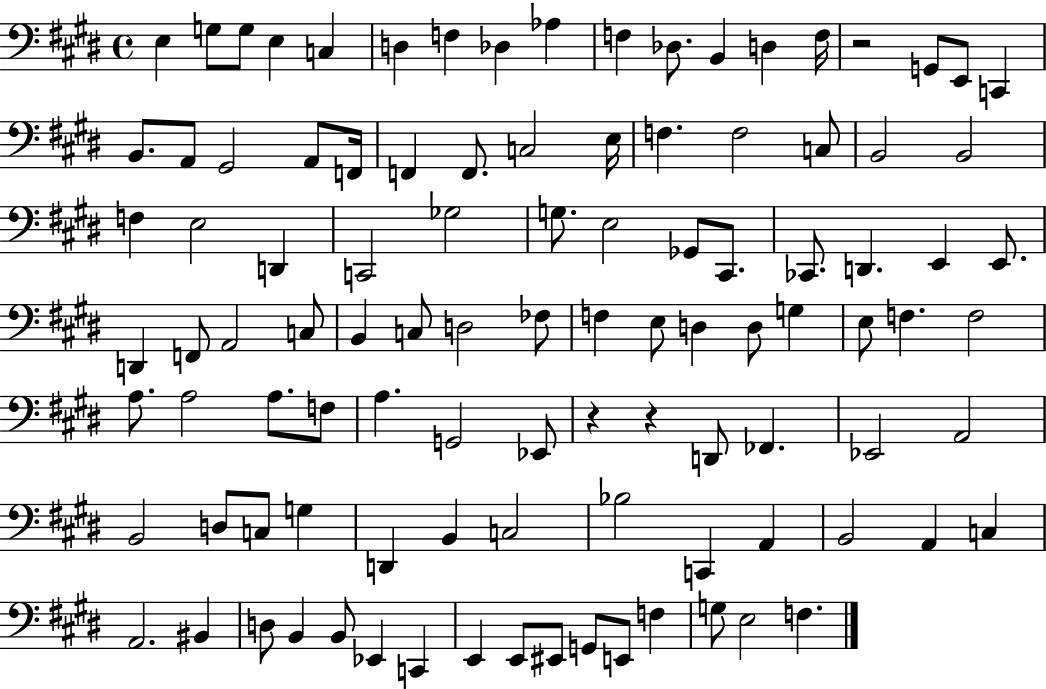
E3/q G3/e G3/e E3/q C3/q D3/q F3/q Db3/q Ab3/q F3/q Db3/e. B2/q D3/q F3/s R/h G2/e E2/e C2/q B2/e. A2/e G#2/h A2/e F2/s F2/q F2/e. C3/h E3/s F3/q. F3/h C3/e B2/h B2/h F3/q E3/h D2/q C2/h Gb3/h G3/e. E3/h Gb2/e C#2/e. Cb2/e. D2/q. E2/q E2/e. D2/q F2/e A2/h C3/e B2/q C3/e D3/h Fb3/e F3/q E3/e D3/q D3/e G3/q E3/e F3/q. F3/h A3/e. A3/h A3/e. F3/e A3/q. G2/h Eb2/e R/q R/q D2/e Fb2/q. Eb2/h A2/h B2/h D3/e C3/e G3/q D2/q B2/q C3/h Bb3/h C2/q A2/q B2/h A2/q C3/q A2/h. B#2/q D3/e B2/q B2/e Eb2/q C2/q E2/q E2/e E#2/e G2/e E2/e F3/q G3/e E3/h F3/q.